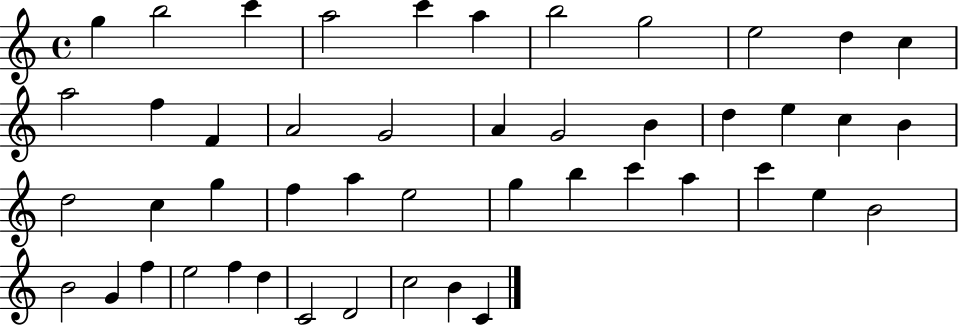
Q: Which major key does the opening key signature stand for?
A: C major